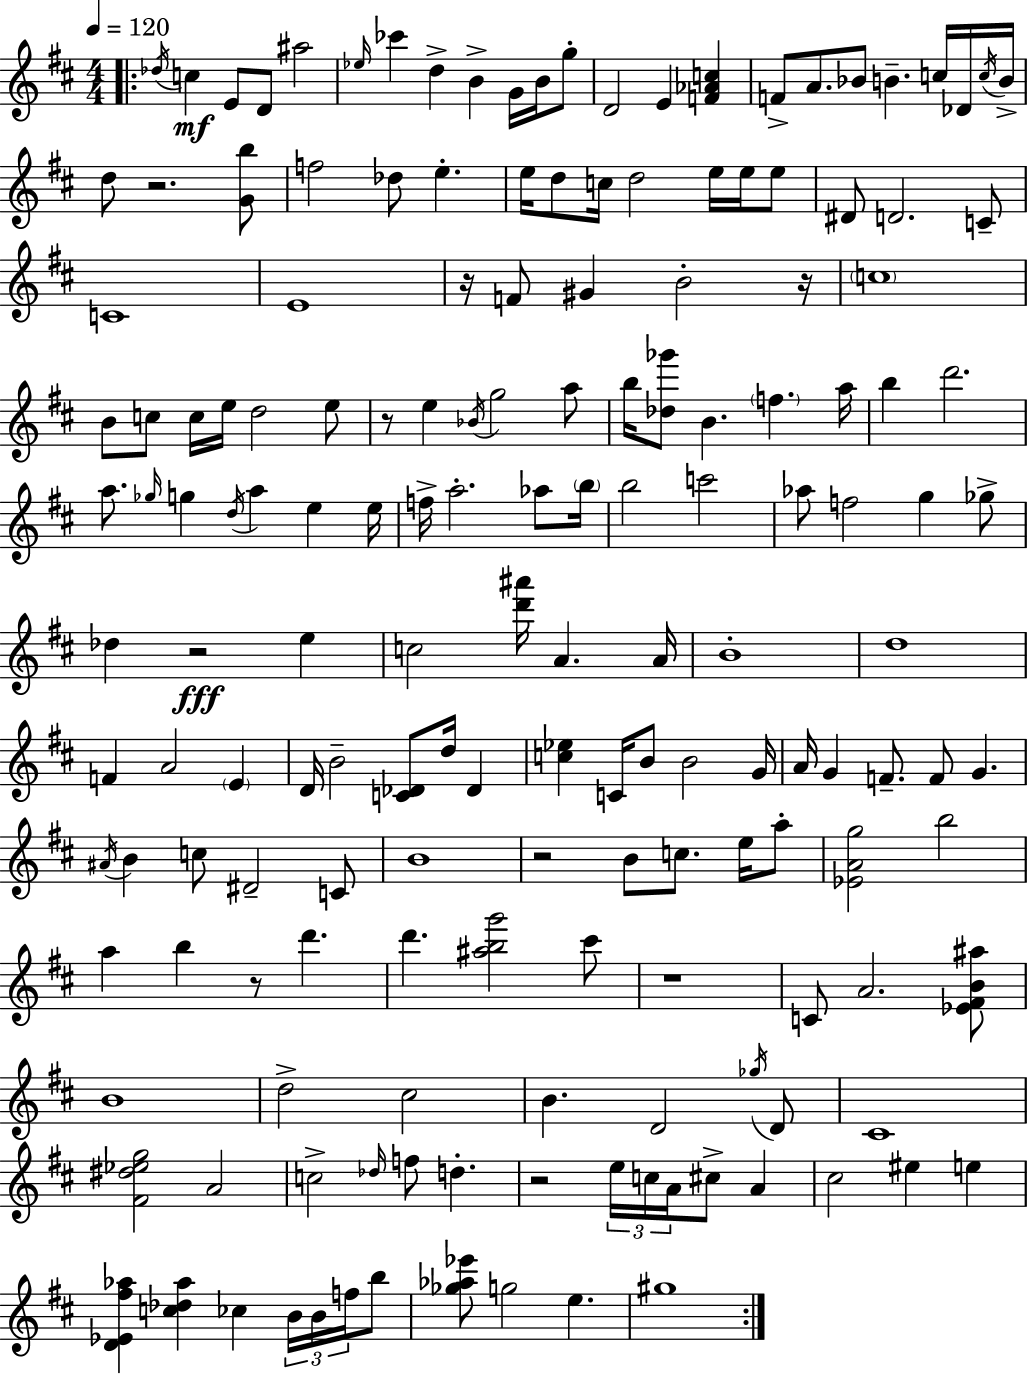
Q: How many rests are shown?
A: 9